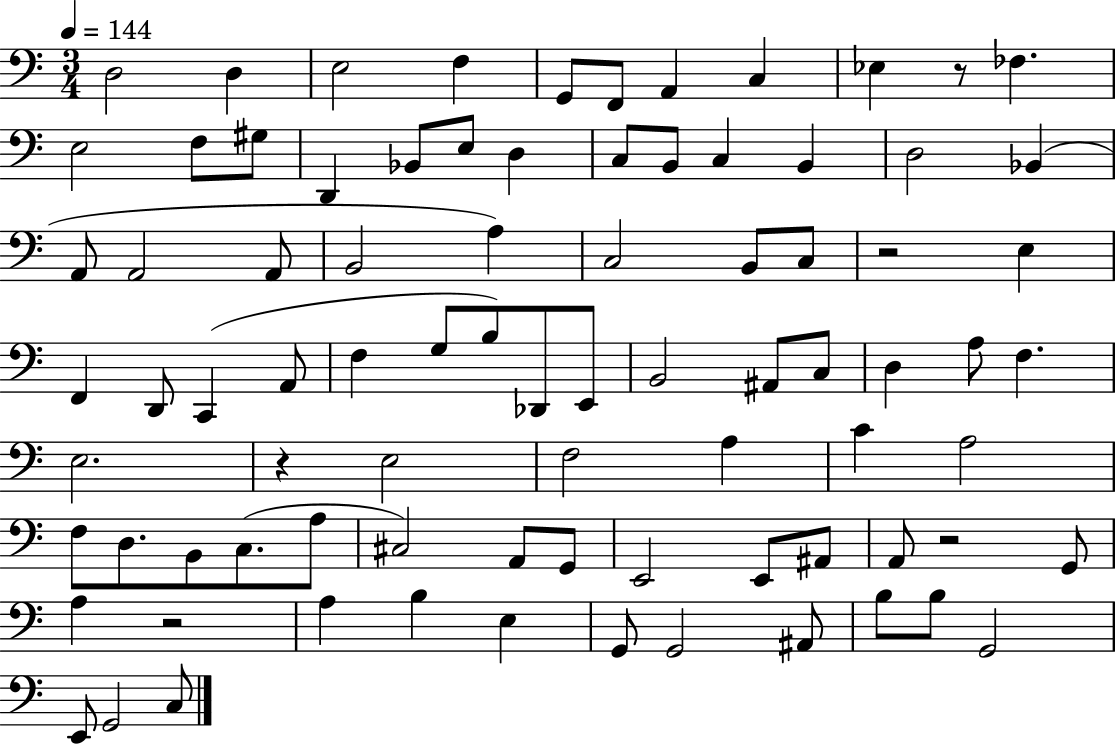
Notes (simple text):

D3/h D3/q E3/h F3/q G2/e F2/e A2/q C3/q Eb3/q R/e Fb3/q. E3/h F3/e G#3/e D2/q Bb2/e E3/e D3/q C3/e B2/e C3/q B2/q D3/h Bb2/q A2/e A2/h A2/e B2/h A3/q C3/h B2/e C3/e R/h E3/q F2/q D2/e C2/q A2/e F3/q G3/e B3/e Db2/e E2/e B2/h A#2/e C3/e D3/q A3/e F3/q. E3/h. R/q E3/h F3/h A3/q C4/q A3/h F3/e D3/e. B2/e C3/e. A3/e C#3/h A2/e G2/e E2/h E2/e A#2/e A2/e R/h G2/e A3/q R/h A3/q B3/q E3/q G2/e G2/h A#2/e B3/e B3/e G2/h E2/e G2/h C3/e